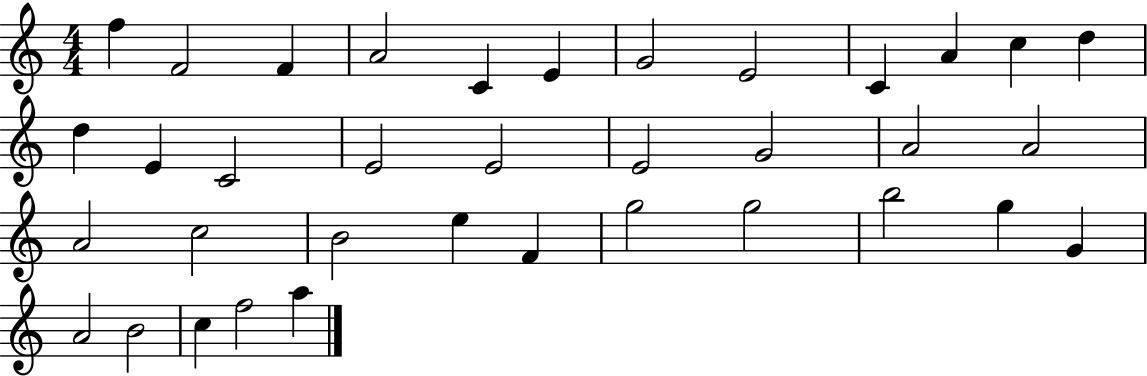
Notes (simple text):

F5/q F4/h F4/q A4/h C4/q E4/q G4/h E4/h C4/q A4/q C5/q D5/q D5/q E4/q C4/h E4/h E4/h E4/h G4/h A4/h A4/h A4/h C5/h B4/h E5/q F4/q G5/h G5/h B5/h G5/q G4/q A4/h B4/h C5/q F5/h A5/q